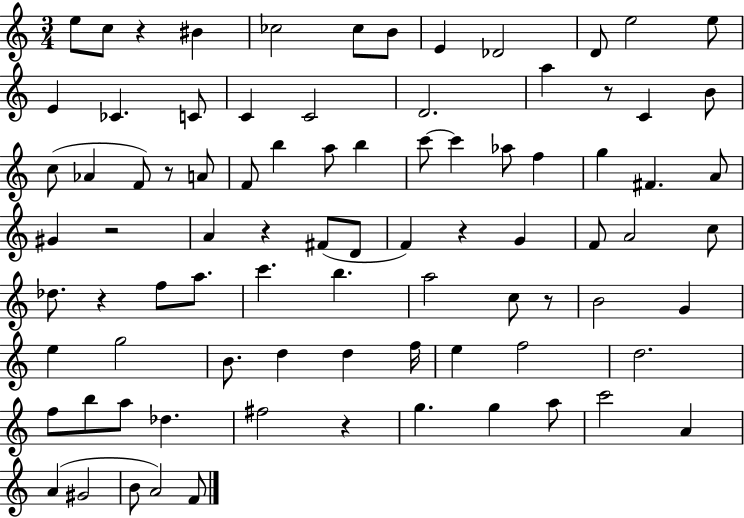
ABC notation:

X:1
T:
M:3/4
L:1/8
K:C
e c z2 ^B2 | _c4 _c B | E2 _D4 | D e4 e |
E2 _C3 =C | C2 C4 | D6 | a2 z C2 B |
(c _A2 F) z =A | F b2 a b2 | c'- c'2 _a f2 | g2 ^F3 A |
^G2 z4 | A2 z2 (^F D | F2) z2 G2 | F A4 c |
_d3/2 z2 f a3/2 | c'3 b3 | a4 c z | B4 G2 |
e2 g4 | B3/2 d2 d2 f/2 | e2 f4 | d6 |
f b a _d3 | ^f4 z2 | g3 g2 a | c'4 A2 |
(A2 ^G4 | B A4) F |]